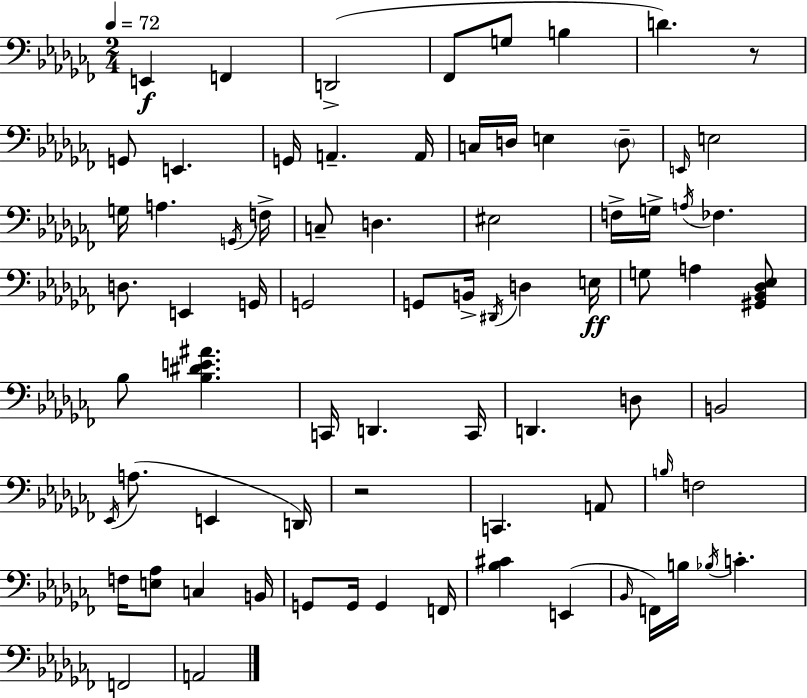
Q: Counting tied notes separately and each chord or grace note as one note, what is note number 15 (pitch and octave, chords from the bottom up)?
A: E3